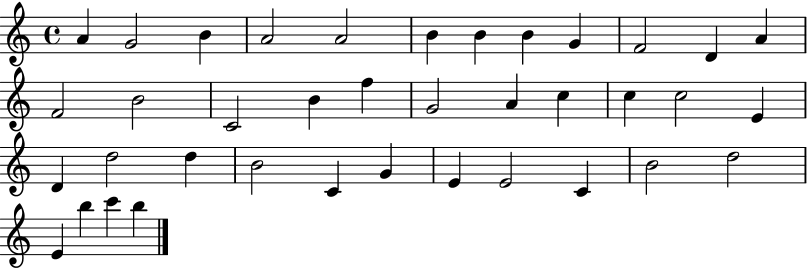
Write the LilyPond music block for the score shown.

{
  \clef treble
  \time 4/4
  \defaultTimeSignature
  \key c \major
  a'4 g'2 b'4 | a'2 a'2 | b'4 b'4 b'4 g'4 | f'2 d'4 a'4 | \break f'2 b'2 | c'2 b'4 f''4 | g'2 a'4 c''4 | c''4 c''2 e'4 | \break d'4 d''2 d''4 | b'2 c'4 g'4 | e'4 e'2 c'4 | b'2 d''2 | \break e'4 b''4 c'''4 b''4 | \bar "|."
}